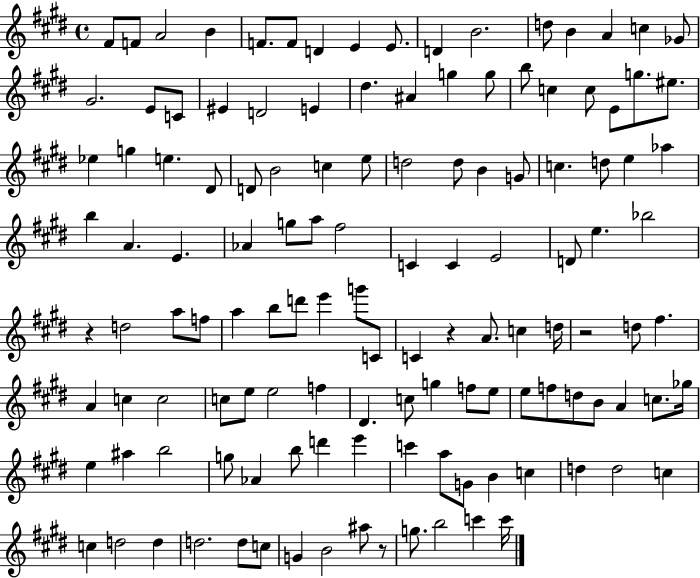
{
  \clef treble
  \time 4/4
  \defaultTimeSignature
  \key e \major
  fis'8 f'8 a'2 b'4 | f'8. f'8 d'4 e'4 e'8. | d'4 b'2. | d''8 b'4 a'4 c''4 ges'8 | \break gis'2. e'8 c'8 | eis'4 d'2 e'4 | dis''4. ais'4 g''4 g''8 | b''8 c''4 c''8 e'8 g''8. eis''8. | \break ees''4 g''4 e''4. dis'8 | d'8 b'2 c''4 e''8 | d''2 d''8 b'4 g'8 | c''4. d''8 e''4 aes''4 | \break b''4 a'4. e'4. | aes'4 g''8 a''8 fis''2 | c'4 c'4 e'2 | d'8 e''4. bes''2 | \break r4 d''2 a''8 f''8 | a''4 b''8 d'''8 e'''4 g'''8 c'8 | c'4 r4 a'8. c''4 d''16 | r2 d''8 fis''4. | \break a'4 c''4 c''2 | c''8 e''8 e''2 f''4 | dis'4. c''8 g''4 f''8 e''8 | e''8 f''8 d''8 b'8 a'4 c''8. ges''16 | \break e''4 ais''4 b''2 | g''8 aes'4 b''8 d'''4 e'''4 | c'''4 a''8 g'8 b'4 c''4 | d''4 d''2 c''4 | \break c''4 d''2 d''4 | d''2. d''8 c''8 | g'4 b'2 ais''8 r8 | g''8. b''2 c'''4 c'''16 | \break \bar "|."
}